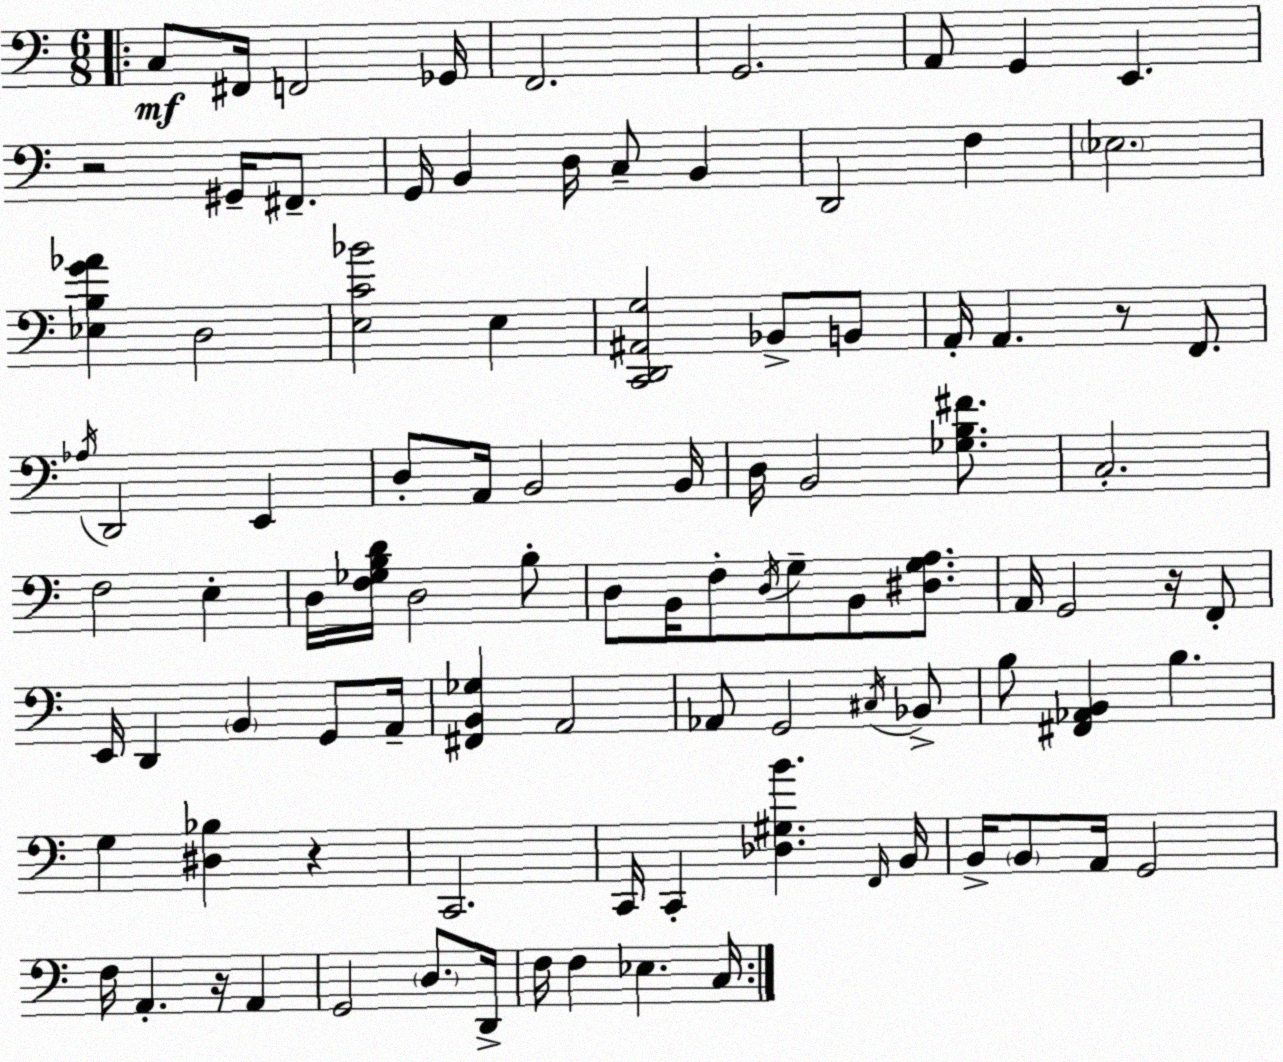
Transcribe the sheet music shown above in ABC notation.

X:1
T:
M:6/8
L:1/8
K:Am clef=bass
|: !mf!C, ^F,,/2 =F,,4 _G,,/2 | F,,6 | G,,6 | A,, G,,2 E,,3 |
z4 !tenuto!^G,,/2 !tenuto!^F,,3/2 | G,,/2 B,,2 D,/2 !tenuto!C, B,,2 | D,,4 F,2 | _E,6 |
[_E,B,G_A]2 D,4 | [E,C_B]4 E,2 | [C,,D,,^A,,G,]4 !accent!_B,, =B,, | .A,,/2 A,,3 z F,,3/2 |
{/_A,/2} D,,4 E,,2 | .D, A,,/2 B,,4 B,,/2 | D,/2 B,,4 [_G,B,^F]3/2 | .C,6 |
F,4 .E,2 | D,/2 [F,_G,B,D]/2 D,4 .B, | D, B,,/2 .F, {/D,/2} !tenuto!G, B,, [^D,G,A,]3/2 | A,,/2 G,,4 z/2 .F,, |
E,,/2 D,,2 B,,2 G,, !tenuto!A,,/2 | [^F,,B,,_G,]2 A,,4 | _A,, G,,4 {/^C,/2} !accent!_B,, | B, [^F,,_A,,B,,]2 B,3 |
G,2 [^D,_B,]2 z2 | C,,6 | C,,/2 .C,,2 [_D,^G,B]3 {F,,/2} B,,/2 | !accent!B,,/2 B,, A,,/2 G,,4 |
F,/2 .A,,3 z/2 A,,2 | G,,4 D,3/2 !accent!D,,/2 | F,/2 F,2 _E,3 C,/2 :|